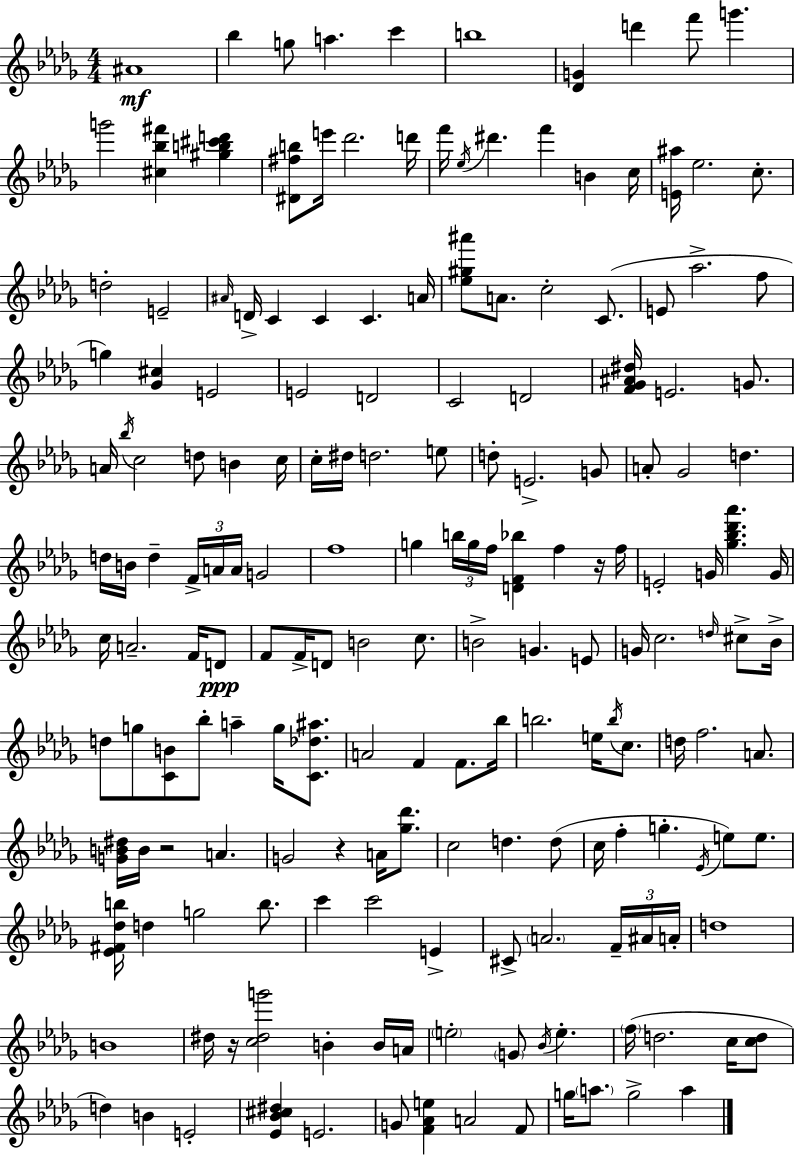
{
  \clef treble
  \numericTimeSignature
  \time 4/4
  \key bes \minor
  ais'1\mf | bes''4 g''8 a''4. c'''4 | b''1 | <des' g'>4 d'''4 f'''8 g'''4. | \break g'''2 <cis'' bes'' fis'''>4 <gis'' b'' cis''' d'''>4 | <dis' fis'' b''>8 e'''16 des'''2. d'''16 | f'''16 \acciaccatura { ees''16 } dis'''4. f'''4 b'4 c''16 | <e' ais''>16 ees''2. c''8.-. | \break d''2-. e'2-- | \grace { ais'16 } d'16-> c'4 c'4 c'4. a'16 | <ees'' gis'' ais'''>8 a'8. c''2-. c'8.( | e'8 aes''2.-> f''8 | \break g''4) <ges' cis''>4 e'2 | e'2 d'2 | c'2 d'2 | <f' ges' ais' dis''>16 e'2. g'8. | \break a'16 \acciaccatura { bes''16 } c''2 d''8 b'4 c''16 | c''16-. dis''16 d''2. e''8 | d''8-. e'2.-> g'8 | a'8-. ges'2 d''4. | \break d''16 b'16 d''4-- \tuplet 3/2 { f'16-> a'16 a'16 } g'2 | f''1 | g''4 \tuplet 3/2 { b''16 g''16 f''16 } <d' f' bes''>4 f''4 r16 f''16 | e'2-. g'16 <ges'' bes'' des''' aes'''>4. g'16 | \break c''16 a'2.-- f'16 d'8\ppp | f'8 f'16-> d'8 b'2 c''8. | b'2-> g'4. e'8 | g'16 c''2. \grace { d''16 } cis''8-> bes'16-> | \break d''8 g''8 <c' b'>8 bes''8-. a''4-- g''16 <c' des'' ais''>8. | a'2 f'4 f'8. bes''16 | b''2. e''16 \acciaccatura { b''16 } c''8. | d''16 f''2. a'8. | \break <g' b' dis''>16 b'16 r2 a'4. | g'2 r4 a'16 <ges'' des'''>8. | c''2 d''4. d''8( | c''16 f''4-. g''4.-. \acciaccatura { ees'16 }) e''8 e''8. | \break <ees' fis' des'' b''>16 d''4 g''2 b''8. | c'''4 c'''2 e'4-> | cis'8-> \parenthesize a'2. \tuplet 3/2 { f'16-- ais'16 a'16-. } | d''1 | \break b'1 | dis''16 r16 <c'' dis'' g'''>2 b'4-. b'16 a'16 | \parenthesize e''2-. \parenthesize g'8 \acciaccatura { bes'16 } e''4.-. | \parenthesize f''16( d''2. c''16 <c'' d''>8 | \break d''4) b'4 e'2-. | <ees' bes' cis'' dis''>4 e'2. | g'8 <f' aes' e''>4 a'2 f'8 | g''16 \parenthesize a''8. g''2-> a''4 | \break \bar "|."
}